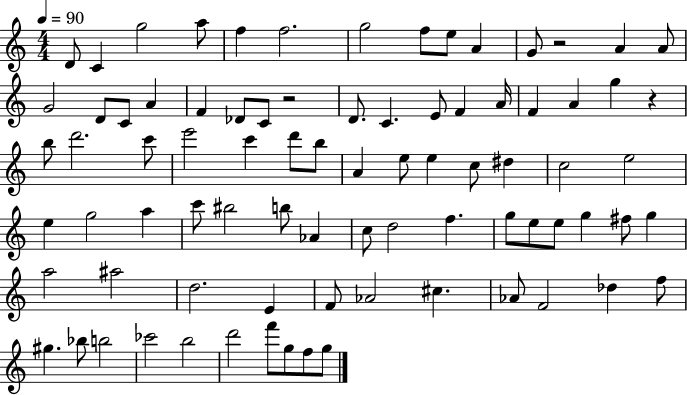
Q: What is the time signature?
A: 4/4